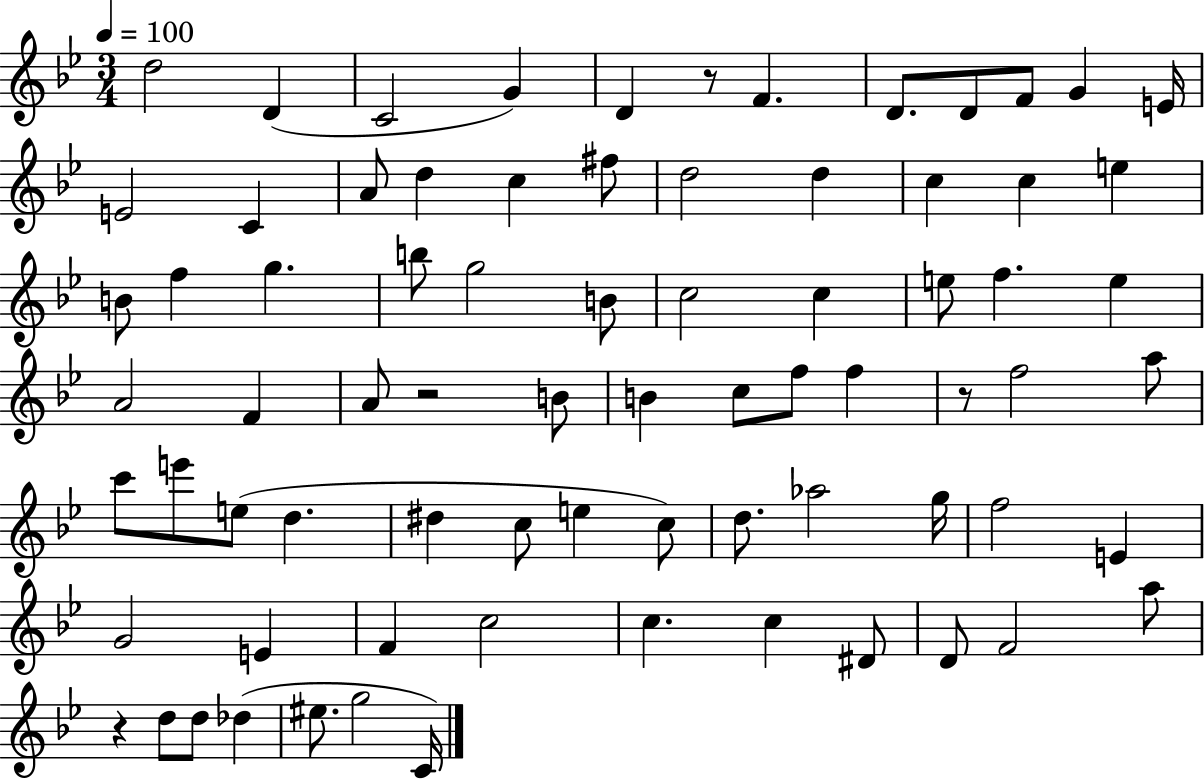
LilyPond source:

{
  \clef treble
  \numericTimeSignature
  \time 3/4
  \key bes \major
  \tempo 4 = 100
  d''2 d'4( | c'2 g'4) | d'4 r8 f'4. | d'8. d'8 f'8 g'4 e'16 | \break e'2 c'4 | a'8 d''4 c''4 fis''8 | d''2 d''4 | c''4 c''4 e''4 | \break b'8 f''4 g''4. | b''8 g''2 b'8 | c''2 c''4 | e''8 f''4. e''4 | \break a'2 f'4 | a'8 r2 b'8 | b'4 c''8 f''8 f''4 | r8 f''2 a''8 | \break c'''8 e'''8 e''8( d''4. | dis''4 c''8 e''4 c''8) | d''8. aes''2 g''16 | f''2 e'4 | \break g'2 e'4 | f'4 c''2 | c''4. c''4 dis'8 | d'8 f'2 a''8 | \break r4 d''8 d''8 des''4( | eis''8. g''2 c'16) | \bar "|."
}